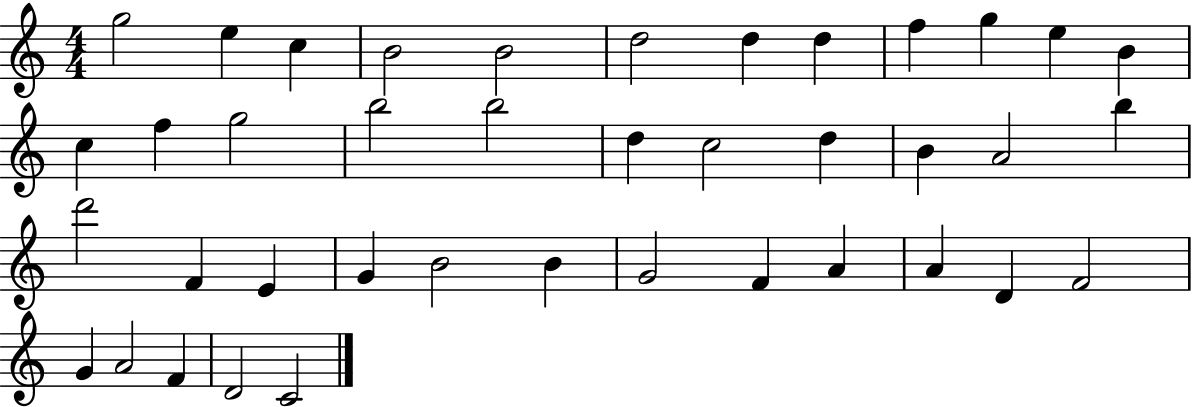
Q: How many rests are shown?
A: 0